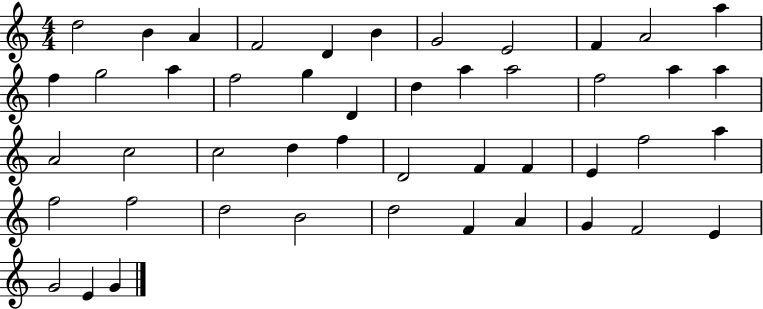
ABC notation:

X:1
T:
M:4/4
L:1/8
K:C
d4 B2 A2 | F4 D2 B2 | G4 E4 | F2 A4 a2 |
f2 g4 a2 | f4 g2 D2 | d2 a2 a4 | f4 a2 a2 |
A4 c4 | c4 d2 f2 | D4 F2 F2 | E2 f4 a2 |
f4 f4 | d4 B4 | d4 F2 A2 | G2 F4 E2 |
G4 E2 G2 |]